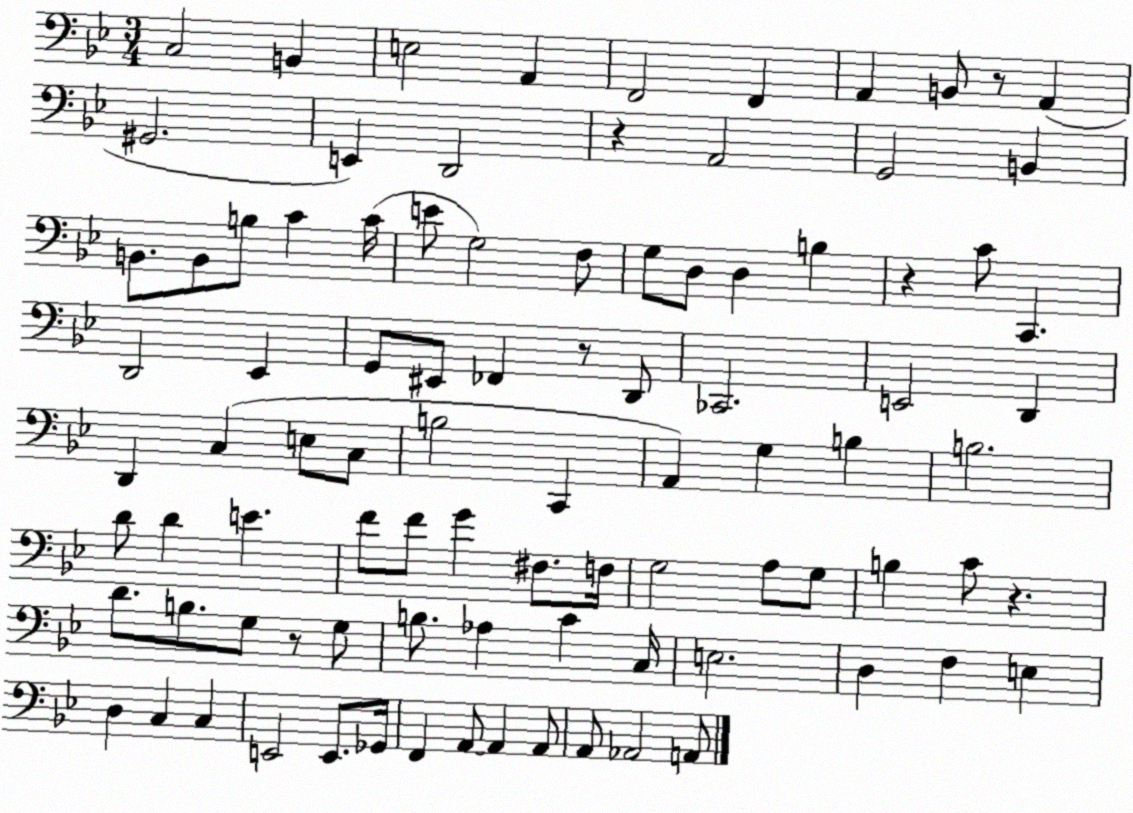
X:1
T:
M:3/4
L:1/8
K:Bb clef=bass
C,4 =B,,2 | =E,4 A,,2 | F,,4 F,,2 | A,,2 =B,, z (A,,2 |
^G,,6 | =E,,2) D,,4 | z2 A,,4 | G,,4 =B,,2 |
=B,,3/2 =B,, =B, C2 (C/2 | =E G,4) F, | G, D, D,2 =B,2 | z2 C C,,3 |
D,,4 E,,2 | G,, ^E,, _F,,2 z D,, | _C,,6 | =E,,4 D,,2 |
D,,2 (C,2 =E, C, | =B,4 C,,2 | A,,2) G,2 =B,2 | =B,6 |
D D2 =E3 | F F G2 ^F,3/2 =F,/2 | G,4 A, G, | =B,2 C z3 |
D3/2 =B,3/2 G, z G, | =B,3/2 _A,2 C2 C,/2 | =E,6 | D,2 F,2 =E,2 |
D,2 C,2 C,2 | =E,,4 =E,,3/2 _G,,/2 | F,,2 A,,- A,,2 A,, | A,, _A,,4 =A,, |]